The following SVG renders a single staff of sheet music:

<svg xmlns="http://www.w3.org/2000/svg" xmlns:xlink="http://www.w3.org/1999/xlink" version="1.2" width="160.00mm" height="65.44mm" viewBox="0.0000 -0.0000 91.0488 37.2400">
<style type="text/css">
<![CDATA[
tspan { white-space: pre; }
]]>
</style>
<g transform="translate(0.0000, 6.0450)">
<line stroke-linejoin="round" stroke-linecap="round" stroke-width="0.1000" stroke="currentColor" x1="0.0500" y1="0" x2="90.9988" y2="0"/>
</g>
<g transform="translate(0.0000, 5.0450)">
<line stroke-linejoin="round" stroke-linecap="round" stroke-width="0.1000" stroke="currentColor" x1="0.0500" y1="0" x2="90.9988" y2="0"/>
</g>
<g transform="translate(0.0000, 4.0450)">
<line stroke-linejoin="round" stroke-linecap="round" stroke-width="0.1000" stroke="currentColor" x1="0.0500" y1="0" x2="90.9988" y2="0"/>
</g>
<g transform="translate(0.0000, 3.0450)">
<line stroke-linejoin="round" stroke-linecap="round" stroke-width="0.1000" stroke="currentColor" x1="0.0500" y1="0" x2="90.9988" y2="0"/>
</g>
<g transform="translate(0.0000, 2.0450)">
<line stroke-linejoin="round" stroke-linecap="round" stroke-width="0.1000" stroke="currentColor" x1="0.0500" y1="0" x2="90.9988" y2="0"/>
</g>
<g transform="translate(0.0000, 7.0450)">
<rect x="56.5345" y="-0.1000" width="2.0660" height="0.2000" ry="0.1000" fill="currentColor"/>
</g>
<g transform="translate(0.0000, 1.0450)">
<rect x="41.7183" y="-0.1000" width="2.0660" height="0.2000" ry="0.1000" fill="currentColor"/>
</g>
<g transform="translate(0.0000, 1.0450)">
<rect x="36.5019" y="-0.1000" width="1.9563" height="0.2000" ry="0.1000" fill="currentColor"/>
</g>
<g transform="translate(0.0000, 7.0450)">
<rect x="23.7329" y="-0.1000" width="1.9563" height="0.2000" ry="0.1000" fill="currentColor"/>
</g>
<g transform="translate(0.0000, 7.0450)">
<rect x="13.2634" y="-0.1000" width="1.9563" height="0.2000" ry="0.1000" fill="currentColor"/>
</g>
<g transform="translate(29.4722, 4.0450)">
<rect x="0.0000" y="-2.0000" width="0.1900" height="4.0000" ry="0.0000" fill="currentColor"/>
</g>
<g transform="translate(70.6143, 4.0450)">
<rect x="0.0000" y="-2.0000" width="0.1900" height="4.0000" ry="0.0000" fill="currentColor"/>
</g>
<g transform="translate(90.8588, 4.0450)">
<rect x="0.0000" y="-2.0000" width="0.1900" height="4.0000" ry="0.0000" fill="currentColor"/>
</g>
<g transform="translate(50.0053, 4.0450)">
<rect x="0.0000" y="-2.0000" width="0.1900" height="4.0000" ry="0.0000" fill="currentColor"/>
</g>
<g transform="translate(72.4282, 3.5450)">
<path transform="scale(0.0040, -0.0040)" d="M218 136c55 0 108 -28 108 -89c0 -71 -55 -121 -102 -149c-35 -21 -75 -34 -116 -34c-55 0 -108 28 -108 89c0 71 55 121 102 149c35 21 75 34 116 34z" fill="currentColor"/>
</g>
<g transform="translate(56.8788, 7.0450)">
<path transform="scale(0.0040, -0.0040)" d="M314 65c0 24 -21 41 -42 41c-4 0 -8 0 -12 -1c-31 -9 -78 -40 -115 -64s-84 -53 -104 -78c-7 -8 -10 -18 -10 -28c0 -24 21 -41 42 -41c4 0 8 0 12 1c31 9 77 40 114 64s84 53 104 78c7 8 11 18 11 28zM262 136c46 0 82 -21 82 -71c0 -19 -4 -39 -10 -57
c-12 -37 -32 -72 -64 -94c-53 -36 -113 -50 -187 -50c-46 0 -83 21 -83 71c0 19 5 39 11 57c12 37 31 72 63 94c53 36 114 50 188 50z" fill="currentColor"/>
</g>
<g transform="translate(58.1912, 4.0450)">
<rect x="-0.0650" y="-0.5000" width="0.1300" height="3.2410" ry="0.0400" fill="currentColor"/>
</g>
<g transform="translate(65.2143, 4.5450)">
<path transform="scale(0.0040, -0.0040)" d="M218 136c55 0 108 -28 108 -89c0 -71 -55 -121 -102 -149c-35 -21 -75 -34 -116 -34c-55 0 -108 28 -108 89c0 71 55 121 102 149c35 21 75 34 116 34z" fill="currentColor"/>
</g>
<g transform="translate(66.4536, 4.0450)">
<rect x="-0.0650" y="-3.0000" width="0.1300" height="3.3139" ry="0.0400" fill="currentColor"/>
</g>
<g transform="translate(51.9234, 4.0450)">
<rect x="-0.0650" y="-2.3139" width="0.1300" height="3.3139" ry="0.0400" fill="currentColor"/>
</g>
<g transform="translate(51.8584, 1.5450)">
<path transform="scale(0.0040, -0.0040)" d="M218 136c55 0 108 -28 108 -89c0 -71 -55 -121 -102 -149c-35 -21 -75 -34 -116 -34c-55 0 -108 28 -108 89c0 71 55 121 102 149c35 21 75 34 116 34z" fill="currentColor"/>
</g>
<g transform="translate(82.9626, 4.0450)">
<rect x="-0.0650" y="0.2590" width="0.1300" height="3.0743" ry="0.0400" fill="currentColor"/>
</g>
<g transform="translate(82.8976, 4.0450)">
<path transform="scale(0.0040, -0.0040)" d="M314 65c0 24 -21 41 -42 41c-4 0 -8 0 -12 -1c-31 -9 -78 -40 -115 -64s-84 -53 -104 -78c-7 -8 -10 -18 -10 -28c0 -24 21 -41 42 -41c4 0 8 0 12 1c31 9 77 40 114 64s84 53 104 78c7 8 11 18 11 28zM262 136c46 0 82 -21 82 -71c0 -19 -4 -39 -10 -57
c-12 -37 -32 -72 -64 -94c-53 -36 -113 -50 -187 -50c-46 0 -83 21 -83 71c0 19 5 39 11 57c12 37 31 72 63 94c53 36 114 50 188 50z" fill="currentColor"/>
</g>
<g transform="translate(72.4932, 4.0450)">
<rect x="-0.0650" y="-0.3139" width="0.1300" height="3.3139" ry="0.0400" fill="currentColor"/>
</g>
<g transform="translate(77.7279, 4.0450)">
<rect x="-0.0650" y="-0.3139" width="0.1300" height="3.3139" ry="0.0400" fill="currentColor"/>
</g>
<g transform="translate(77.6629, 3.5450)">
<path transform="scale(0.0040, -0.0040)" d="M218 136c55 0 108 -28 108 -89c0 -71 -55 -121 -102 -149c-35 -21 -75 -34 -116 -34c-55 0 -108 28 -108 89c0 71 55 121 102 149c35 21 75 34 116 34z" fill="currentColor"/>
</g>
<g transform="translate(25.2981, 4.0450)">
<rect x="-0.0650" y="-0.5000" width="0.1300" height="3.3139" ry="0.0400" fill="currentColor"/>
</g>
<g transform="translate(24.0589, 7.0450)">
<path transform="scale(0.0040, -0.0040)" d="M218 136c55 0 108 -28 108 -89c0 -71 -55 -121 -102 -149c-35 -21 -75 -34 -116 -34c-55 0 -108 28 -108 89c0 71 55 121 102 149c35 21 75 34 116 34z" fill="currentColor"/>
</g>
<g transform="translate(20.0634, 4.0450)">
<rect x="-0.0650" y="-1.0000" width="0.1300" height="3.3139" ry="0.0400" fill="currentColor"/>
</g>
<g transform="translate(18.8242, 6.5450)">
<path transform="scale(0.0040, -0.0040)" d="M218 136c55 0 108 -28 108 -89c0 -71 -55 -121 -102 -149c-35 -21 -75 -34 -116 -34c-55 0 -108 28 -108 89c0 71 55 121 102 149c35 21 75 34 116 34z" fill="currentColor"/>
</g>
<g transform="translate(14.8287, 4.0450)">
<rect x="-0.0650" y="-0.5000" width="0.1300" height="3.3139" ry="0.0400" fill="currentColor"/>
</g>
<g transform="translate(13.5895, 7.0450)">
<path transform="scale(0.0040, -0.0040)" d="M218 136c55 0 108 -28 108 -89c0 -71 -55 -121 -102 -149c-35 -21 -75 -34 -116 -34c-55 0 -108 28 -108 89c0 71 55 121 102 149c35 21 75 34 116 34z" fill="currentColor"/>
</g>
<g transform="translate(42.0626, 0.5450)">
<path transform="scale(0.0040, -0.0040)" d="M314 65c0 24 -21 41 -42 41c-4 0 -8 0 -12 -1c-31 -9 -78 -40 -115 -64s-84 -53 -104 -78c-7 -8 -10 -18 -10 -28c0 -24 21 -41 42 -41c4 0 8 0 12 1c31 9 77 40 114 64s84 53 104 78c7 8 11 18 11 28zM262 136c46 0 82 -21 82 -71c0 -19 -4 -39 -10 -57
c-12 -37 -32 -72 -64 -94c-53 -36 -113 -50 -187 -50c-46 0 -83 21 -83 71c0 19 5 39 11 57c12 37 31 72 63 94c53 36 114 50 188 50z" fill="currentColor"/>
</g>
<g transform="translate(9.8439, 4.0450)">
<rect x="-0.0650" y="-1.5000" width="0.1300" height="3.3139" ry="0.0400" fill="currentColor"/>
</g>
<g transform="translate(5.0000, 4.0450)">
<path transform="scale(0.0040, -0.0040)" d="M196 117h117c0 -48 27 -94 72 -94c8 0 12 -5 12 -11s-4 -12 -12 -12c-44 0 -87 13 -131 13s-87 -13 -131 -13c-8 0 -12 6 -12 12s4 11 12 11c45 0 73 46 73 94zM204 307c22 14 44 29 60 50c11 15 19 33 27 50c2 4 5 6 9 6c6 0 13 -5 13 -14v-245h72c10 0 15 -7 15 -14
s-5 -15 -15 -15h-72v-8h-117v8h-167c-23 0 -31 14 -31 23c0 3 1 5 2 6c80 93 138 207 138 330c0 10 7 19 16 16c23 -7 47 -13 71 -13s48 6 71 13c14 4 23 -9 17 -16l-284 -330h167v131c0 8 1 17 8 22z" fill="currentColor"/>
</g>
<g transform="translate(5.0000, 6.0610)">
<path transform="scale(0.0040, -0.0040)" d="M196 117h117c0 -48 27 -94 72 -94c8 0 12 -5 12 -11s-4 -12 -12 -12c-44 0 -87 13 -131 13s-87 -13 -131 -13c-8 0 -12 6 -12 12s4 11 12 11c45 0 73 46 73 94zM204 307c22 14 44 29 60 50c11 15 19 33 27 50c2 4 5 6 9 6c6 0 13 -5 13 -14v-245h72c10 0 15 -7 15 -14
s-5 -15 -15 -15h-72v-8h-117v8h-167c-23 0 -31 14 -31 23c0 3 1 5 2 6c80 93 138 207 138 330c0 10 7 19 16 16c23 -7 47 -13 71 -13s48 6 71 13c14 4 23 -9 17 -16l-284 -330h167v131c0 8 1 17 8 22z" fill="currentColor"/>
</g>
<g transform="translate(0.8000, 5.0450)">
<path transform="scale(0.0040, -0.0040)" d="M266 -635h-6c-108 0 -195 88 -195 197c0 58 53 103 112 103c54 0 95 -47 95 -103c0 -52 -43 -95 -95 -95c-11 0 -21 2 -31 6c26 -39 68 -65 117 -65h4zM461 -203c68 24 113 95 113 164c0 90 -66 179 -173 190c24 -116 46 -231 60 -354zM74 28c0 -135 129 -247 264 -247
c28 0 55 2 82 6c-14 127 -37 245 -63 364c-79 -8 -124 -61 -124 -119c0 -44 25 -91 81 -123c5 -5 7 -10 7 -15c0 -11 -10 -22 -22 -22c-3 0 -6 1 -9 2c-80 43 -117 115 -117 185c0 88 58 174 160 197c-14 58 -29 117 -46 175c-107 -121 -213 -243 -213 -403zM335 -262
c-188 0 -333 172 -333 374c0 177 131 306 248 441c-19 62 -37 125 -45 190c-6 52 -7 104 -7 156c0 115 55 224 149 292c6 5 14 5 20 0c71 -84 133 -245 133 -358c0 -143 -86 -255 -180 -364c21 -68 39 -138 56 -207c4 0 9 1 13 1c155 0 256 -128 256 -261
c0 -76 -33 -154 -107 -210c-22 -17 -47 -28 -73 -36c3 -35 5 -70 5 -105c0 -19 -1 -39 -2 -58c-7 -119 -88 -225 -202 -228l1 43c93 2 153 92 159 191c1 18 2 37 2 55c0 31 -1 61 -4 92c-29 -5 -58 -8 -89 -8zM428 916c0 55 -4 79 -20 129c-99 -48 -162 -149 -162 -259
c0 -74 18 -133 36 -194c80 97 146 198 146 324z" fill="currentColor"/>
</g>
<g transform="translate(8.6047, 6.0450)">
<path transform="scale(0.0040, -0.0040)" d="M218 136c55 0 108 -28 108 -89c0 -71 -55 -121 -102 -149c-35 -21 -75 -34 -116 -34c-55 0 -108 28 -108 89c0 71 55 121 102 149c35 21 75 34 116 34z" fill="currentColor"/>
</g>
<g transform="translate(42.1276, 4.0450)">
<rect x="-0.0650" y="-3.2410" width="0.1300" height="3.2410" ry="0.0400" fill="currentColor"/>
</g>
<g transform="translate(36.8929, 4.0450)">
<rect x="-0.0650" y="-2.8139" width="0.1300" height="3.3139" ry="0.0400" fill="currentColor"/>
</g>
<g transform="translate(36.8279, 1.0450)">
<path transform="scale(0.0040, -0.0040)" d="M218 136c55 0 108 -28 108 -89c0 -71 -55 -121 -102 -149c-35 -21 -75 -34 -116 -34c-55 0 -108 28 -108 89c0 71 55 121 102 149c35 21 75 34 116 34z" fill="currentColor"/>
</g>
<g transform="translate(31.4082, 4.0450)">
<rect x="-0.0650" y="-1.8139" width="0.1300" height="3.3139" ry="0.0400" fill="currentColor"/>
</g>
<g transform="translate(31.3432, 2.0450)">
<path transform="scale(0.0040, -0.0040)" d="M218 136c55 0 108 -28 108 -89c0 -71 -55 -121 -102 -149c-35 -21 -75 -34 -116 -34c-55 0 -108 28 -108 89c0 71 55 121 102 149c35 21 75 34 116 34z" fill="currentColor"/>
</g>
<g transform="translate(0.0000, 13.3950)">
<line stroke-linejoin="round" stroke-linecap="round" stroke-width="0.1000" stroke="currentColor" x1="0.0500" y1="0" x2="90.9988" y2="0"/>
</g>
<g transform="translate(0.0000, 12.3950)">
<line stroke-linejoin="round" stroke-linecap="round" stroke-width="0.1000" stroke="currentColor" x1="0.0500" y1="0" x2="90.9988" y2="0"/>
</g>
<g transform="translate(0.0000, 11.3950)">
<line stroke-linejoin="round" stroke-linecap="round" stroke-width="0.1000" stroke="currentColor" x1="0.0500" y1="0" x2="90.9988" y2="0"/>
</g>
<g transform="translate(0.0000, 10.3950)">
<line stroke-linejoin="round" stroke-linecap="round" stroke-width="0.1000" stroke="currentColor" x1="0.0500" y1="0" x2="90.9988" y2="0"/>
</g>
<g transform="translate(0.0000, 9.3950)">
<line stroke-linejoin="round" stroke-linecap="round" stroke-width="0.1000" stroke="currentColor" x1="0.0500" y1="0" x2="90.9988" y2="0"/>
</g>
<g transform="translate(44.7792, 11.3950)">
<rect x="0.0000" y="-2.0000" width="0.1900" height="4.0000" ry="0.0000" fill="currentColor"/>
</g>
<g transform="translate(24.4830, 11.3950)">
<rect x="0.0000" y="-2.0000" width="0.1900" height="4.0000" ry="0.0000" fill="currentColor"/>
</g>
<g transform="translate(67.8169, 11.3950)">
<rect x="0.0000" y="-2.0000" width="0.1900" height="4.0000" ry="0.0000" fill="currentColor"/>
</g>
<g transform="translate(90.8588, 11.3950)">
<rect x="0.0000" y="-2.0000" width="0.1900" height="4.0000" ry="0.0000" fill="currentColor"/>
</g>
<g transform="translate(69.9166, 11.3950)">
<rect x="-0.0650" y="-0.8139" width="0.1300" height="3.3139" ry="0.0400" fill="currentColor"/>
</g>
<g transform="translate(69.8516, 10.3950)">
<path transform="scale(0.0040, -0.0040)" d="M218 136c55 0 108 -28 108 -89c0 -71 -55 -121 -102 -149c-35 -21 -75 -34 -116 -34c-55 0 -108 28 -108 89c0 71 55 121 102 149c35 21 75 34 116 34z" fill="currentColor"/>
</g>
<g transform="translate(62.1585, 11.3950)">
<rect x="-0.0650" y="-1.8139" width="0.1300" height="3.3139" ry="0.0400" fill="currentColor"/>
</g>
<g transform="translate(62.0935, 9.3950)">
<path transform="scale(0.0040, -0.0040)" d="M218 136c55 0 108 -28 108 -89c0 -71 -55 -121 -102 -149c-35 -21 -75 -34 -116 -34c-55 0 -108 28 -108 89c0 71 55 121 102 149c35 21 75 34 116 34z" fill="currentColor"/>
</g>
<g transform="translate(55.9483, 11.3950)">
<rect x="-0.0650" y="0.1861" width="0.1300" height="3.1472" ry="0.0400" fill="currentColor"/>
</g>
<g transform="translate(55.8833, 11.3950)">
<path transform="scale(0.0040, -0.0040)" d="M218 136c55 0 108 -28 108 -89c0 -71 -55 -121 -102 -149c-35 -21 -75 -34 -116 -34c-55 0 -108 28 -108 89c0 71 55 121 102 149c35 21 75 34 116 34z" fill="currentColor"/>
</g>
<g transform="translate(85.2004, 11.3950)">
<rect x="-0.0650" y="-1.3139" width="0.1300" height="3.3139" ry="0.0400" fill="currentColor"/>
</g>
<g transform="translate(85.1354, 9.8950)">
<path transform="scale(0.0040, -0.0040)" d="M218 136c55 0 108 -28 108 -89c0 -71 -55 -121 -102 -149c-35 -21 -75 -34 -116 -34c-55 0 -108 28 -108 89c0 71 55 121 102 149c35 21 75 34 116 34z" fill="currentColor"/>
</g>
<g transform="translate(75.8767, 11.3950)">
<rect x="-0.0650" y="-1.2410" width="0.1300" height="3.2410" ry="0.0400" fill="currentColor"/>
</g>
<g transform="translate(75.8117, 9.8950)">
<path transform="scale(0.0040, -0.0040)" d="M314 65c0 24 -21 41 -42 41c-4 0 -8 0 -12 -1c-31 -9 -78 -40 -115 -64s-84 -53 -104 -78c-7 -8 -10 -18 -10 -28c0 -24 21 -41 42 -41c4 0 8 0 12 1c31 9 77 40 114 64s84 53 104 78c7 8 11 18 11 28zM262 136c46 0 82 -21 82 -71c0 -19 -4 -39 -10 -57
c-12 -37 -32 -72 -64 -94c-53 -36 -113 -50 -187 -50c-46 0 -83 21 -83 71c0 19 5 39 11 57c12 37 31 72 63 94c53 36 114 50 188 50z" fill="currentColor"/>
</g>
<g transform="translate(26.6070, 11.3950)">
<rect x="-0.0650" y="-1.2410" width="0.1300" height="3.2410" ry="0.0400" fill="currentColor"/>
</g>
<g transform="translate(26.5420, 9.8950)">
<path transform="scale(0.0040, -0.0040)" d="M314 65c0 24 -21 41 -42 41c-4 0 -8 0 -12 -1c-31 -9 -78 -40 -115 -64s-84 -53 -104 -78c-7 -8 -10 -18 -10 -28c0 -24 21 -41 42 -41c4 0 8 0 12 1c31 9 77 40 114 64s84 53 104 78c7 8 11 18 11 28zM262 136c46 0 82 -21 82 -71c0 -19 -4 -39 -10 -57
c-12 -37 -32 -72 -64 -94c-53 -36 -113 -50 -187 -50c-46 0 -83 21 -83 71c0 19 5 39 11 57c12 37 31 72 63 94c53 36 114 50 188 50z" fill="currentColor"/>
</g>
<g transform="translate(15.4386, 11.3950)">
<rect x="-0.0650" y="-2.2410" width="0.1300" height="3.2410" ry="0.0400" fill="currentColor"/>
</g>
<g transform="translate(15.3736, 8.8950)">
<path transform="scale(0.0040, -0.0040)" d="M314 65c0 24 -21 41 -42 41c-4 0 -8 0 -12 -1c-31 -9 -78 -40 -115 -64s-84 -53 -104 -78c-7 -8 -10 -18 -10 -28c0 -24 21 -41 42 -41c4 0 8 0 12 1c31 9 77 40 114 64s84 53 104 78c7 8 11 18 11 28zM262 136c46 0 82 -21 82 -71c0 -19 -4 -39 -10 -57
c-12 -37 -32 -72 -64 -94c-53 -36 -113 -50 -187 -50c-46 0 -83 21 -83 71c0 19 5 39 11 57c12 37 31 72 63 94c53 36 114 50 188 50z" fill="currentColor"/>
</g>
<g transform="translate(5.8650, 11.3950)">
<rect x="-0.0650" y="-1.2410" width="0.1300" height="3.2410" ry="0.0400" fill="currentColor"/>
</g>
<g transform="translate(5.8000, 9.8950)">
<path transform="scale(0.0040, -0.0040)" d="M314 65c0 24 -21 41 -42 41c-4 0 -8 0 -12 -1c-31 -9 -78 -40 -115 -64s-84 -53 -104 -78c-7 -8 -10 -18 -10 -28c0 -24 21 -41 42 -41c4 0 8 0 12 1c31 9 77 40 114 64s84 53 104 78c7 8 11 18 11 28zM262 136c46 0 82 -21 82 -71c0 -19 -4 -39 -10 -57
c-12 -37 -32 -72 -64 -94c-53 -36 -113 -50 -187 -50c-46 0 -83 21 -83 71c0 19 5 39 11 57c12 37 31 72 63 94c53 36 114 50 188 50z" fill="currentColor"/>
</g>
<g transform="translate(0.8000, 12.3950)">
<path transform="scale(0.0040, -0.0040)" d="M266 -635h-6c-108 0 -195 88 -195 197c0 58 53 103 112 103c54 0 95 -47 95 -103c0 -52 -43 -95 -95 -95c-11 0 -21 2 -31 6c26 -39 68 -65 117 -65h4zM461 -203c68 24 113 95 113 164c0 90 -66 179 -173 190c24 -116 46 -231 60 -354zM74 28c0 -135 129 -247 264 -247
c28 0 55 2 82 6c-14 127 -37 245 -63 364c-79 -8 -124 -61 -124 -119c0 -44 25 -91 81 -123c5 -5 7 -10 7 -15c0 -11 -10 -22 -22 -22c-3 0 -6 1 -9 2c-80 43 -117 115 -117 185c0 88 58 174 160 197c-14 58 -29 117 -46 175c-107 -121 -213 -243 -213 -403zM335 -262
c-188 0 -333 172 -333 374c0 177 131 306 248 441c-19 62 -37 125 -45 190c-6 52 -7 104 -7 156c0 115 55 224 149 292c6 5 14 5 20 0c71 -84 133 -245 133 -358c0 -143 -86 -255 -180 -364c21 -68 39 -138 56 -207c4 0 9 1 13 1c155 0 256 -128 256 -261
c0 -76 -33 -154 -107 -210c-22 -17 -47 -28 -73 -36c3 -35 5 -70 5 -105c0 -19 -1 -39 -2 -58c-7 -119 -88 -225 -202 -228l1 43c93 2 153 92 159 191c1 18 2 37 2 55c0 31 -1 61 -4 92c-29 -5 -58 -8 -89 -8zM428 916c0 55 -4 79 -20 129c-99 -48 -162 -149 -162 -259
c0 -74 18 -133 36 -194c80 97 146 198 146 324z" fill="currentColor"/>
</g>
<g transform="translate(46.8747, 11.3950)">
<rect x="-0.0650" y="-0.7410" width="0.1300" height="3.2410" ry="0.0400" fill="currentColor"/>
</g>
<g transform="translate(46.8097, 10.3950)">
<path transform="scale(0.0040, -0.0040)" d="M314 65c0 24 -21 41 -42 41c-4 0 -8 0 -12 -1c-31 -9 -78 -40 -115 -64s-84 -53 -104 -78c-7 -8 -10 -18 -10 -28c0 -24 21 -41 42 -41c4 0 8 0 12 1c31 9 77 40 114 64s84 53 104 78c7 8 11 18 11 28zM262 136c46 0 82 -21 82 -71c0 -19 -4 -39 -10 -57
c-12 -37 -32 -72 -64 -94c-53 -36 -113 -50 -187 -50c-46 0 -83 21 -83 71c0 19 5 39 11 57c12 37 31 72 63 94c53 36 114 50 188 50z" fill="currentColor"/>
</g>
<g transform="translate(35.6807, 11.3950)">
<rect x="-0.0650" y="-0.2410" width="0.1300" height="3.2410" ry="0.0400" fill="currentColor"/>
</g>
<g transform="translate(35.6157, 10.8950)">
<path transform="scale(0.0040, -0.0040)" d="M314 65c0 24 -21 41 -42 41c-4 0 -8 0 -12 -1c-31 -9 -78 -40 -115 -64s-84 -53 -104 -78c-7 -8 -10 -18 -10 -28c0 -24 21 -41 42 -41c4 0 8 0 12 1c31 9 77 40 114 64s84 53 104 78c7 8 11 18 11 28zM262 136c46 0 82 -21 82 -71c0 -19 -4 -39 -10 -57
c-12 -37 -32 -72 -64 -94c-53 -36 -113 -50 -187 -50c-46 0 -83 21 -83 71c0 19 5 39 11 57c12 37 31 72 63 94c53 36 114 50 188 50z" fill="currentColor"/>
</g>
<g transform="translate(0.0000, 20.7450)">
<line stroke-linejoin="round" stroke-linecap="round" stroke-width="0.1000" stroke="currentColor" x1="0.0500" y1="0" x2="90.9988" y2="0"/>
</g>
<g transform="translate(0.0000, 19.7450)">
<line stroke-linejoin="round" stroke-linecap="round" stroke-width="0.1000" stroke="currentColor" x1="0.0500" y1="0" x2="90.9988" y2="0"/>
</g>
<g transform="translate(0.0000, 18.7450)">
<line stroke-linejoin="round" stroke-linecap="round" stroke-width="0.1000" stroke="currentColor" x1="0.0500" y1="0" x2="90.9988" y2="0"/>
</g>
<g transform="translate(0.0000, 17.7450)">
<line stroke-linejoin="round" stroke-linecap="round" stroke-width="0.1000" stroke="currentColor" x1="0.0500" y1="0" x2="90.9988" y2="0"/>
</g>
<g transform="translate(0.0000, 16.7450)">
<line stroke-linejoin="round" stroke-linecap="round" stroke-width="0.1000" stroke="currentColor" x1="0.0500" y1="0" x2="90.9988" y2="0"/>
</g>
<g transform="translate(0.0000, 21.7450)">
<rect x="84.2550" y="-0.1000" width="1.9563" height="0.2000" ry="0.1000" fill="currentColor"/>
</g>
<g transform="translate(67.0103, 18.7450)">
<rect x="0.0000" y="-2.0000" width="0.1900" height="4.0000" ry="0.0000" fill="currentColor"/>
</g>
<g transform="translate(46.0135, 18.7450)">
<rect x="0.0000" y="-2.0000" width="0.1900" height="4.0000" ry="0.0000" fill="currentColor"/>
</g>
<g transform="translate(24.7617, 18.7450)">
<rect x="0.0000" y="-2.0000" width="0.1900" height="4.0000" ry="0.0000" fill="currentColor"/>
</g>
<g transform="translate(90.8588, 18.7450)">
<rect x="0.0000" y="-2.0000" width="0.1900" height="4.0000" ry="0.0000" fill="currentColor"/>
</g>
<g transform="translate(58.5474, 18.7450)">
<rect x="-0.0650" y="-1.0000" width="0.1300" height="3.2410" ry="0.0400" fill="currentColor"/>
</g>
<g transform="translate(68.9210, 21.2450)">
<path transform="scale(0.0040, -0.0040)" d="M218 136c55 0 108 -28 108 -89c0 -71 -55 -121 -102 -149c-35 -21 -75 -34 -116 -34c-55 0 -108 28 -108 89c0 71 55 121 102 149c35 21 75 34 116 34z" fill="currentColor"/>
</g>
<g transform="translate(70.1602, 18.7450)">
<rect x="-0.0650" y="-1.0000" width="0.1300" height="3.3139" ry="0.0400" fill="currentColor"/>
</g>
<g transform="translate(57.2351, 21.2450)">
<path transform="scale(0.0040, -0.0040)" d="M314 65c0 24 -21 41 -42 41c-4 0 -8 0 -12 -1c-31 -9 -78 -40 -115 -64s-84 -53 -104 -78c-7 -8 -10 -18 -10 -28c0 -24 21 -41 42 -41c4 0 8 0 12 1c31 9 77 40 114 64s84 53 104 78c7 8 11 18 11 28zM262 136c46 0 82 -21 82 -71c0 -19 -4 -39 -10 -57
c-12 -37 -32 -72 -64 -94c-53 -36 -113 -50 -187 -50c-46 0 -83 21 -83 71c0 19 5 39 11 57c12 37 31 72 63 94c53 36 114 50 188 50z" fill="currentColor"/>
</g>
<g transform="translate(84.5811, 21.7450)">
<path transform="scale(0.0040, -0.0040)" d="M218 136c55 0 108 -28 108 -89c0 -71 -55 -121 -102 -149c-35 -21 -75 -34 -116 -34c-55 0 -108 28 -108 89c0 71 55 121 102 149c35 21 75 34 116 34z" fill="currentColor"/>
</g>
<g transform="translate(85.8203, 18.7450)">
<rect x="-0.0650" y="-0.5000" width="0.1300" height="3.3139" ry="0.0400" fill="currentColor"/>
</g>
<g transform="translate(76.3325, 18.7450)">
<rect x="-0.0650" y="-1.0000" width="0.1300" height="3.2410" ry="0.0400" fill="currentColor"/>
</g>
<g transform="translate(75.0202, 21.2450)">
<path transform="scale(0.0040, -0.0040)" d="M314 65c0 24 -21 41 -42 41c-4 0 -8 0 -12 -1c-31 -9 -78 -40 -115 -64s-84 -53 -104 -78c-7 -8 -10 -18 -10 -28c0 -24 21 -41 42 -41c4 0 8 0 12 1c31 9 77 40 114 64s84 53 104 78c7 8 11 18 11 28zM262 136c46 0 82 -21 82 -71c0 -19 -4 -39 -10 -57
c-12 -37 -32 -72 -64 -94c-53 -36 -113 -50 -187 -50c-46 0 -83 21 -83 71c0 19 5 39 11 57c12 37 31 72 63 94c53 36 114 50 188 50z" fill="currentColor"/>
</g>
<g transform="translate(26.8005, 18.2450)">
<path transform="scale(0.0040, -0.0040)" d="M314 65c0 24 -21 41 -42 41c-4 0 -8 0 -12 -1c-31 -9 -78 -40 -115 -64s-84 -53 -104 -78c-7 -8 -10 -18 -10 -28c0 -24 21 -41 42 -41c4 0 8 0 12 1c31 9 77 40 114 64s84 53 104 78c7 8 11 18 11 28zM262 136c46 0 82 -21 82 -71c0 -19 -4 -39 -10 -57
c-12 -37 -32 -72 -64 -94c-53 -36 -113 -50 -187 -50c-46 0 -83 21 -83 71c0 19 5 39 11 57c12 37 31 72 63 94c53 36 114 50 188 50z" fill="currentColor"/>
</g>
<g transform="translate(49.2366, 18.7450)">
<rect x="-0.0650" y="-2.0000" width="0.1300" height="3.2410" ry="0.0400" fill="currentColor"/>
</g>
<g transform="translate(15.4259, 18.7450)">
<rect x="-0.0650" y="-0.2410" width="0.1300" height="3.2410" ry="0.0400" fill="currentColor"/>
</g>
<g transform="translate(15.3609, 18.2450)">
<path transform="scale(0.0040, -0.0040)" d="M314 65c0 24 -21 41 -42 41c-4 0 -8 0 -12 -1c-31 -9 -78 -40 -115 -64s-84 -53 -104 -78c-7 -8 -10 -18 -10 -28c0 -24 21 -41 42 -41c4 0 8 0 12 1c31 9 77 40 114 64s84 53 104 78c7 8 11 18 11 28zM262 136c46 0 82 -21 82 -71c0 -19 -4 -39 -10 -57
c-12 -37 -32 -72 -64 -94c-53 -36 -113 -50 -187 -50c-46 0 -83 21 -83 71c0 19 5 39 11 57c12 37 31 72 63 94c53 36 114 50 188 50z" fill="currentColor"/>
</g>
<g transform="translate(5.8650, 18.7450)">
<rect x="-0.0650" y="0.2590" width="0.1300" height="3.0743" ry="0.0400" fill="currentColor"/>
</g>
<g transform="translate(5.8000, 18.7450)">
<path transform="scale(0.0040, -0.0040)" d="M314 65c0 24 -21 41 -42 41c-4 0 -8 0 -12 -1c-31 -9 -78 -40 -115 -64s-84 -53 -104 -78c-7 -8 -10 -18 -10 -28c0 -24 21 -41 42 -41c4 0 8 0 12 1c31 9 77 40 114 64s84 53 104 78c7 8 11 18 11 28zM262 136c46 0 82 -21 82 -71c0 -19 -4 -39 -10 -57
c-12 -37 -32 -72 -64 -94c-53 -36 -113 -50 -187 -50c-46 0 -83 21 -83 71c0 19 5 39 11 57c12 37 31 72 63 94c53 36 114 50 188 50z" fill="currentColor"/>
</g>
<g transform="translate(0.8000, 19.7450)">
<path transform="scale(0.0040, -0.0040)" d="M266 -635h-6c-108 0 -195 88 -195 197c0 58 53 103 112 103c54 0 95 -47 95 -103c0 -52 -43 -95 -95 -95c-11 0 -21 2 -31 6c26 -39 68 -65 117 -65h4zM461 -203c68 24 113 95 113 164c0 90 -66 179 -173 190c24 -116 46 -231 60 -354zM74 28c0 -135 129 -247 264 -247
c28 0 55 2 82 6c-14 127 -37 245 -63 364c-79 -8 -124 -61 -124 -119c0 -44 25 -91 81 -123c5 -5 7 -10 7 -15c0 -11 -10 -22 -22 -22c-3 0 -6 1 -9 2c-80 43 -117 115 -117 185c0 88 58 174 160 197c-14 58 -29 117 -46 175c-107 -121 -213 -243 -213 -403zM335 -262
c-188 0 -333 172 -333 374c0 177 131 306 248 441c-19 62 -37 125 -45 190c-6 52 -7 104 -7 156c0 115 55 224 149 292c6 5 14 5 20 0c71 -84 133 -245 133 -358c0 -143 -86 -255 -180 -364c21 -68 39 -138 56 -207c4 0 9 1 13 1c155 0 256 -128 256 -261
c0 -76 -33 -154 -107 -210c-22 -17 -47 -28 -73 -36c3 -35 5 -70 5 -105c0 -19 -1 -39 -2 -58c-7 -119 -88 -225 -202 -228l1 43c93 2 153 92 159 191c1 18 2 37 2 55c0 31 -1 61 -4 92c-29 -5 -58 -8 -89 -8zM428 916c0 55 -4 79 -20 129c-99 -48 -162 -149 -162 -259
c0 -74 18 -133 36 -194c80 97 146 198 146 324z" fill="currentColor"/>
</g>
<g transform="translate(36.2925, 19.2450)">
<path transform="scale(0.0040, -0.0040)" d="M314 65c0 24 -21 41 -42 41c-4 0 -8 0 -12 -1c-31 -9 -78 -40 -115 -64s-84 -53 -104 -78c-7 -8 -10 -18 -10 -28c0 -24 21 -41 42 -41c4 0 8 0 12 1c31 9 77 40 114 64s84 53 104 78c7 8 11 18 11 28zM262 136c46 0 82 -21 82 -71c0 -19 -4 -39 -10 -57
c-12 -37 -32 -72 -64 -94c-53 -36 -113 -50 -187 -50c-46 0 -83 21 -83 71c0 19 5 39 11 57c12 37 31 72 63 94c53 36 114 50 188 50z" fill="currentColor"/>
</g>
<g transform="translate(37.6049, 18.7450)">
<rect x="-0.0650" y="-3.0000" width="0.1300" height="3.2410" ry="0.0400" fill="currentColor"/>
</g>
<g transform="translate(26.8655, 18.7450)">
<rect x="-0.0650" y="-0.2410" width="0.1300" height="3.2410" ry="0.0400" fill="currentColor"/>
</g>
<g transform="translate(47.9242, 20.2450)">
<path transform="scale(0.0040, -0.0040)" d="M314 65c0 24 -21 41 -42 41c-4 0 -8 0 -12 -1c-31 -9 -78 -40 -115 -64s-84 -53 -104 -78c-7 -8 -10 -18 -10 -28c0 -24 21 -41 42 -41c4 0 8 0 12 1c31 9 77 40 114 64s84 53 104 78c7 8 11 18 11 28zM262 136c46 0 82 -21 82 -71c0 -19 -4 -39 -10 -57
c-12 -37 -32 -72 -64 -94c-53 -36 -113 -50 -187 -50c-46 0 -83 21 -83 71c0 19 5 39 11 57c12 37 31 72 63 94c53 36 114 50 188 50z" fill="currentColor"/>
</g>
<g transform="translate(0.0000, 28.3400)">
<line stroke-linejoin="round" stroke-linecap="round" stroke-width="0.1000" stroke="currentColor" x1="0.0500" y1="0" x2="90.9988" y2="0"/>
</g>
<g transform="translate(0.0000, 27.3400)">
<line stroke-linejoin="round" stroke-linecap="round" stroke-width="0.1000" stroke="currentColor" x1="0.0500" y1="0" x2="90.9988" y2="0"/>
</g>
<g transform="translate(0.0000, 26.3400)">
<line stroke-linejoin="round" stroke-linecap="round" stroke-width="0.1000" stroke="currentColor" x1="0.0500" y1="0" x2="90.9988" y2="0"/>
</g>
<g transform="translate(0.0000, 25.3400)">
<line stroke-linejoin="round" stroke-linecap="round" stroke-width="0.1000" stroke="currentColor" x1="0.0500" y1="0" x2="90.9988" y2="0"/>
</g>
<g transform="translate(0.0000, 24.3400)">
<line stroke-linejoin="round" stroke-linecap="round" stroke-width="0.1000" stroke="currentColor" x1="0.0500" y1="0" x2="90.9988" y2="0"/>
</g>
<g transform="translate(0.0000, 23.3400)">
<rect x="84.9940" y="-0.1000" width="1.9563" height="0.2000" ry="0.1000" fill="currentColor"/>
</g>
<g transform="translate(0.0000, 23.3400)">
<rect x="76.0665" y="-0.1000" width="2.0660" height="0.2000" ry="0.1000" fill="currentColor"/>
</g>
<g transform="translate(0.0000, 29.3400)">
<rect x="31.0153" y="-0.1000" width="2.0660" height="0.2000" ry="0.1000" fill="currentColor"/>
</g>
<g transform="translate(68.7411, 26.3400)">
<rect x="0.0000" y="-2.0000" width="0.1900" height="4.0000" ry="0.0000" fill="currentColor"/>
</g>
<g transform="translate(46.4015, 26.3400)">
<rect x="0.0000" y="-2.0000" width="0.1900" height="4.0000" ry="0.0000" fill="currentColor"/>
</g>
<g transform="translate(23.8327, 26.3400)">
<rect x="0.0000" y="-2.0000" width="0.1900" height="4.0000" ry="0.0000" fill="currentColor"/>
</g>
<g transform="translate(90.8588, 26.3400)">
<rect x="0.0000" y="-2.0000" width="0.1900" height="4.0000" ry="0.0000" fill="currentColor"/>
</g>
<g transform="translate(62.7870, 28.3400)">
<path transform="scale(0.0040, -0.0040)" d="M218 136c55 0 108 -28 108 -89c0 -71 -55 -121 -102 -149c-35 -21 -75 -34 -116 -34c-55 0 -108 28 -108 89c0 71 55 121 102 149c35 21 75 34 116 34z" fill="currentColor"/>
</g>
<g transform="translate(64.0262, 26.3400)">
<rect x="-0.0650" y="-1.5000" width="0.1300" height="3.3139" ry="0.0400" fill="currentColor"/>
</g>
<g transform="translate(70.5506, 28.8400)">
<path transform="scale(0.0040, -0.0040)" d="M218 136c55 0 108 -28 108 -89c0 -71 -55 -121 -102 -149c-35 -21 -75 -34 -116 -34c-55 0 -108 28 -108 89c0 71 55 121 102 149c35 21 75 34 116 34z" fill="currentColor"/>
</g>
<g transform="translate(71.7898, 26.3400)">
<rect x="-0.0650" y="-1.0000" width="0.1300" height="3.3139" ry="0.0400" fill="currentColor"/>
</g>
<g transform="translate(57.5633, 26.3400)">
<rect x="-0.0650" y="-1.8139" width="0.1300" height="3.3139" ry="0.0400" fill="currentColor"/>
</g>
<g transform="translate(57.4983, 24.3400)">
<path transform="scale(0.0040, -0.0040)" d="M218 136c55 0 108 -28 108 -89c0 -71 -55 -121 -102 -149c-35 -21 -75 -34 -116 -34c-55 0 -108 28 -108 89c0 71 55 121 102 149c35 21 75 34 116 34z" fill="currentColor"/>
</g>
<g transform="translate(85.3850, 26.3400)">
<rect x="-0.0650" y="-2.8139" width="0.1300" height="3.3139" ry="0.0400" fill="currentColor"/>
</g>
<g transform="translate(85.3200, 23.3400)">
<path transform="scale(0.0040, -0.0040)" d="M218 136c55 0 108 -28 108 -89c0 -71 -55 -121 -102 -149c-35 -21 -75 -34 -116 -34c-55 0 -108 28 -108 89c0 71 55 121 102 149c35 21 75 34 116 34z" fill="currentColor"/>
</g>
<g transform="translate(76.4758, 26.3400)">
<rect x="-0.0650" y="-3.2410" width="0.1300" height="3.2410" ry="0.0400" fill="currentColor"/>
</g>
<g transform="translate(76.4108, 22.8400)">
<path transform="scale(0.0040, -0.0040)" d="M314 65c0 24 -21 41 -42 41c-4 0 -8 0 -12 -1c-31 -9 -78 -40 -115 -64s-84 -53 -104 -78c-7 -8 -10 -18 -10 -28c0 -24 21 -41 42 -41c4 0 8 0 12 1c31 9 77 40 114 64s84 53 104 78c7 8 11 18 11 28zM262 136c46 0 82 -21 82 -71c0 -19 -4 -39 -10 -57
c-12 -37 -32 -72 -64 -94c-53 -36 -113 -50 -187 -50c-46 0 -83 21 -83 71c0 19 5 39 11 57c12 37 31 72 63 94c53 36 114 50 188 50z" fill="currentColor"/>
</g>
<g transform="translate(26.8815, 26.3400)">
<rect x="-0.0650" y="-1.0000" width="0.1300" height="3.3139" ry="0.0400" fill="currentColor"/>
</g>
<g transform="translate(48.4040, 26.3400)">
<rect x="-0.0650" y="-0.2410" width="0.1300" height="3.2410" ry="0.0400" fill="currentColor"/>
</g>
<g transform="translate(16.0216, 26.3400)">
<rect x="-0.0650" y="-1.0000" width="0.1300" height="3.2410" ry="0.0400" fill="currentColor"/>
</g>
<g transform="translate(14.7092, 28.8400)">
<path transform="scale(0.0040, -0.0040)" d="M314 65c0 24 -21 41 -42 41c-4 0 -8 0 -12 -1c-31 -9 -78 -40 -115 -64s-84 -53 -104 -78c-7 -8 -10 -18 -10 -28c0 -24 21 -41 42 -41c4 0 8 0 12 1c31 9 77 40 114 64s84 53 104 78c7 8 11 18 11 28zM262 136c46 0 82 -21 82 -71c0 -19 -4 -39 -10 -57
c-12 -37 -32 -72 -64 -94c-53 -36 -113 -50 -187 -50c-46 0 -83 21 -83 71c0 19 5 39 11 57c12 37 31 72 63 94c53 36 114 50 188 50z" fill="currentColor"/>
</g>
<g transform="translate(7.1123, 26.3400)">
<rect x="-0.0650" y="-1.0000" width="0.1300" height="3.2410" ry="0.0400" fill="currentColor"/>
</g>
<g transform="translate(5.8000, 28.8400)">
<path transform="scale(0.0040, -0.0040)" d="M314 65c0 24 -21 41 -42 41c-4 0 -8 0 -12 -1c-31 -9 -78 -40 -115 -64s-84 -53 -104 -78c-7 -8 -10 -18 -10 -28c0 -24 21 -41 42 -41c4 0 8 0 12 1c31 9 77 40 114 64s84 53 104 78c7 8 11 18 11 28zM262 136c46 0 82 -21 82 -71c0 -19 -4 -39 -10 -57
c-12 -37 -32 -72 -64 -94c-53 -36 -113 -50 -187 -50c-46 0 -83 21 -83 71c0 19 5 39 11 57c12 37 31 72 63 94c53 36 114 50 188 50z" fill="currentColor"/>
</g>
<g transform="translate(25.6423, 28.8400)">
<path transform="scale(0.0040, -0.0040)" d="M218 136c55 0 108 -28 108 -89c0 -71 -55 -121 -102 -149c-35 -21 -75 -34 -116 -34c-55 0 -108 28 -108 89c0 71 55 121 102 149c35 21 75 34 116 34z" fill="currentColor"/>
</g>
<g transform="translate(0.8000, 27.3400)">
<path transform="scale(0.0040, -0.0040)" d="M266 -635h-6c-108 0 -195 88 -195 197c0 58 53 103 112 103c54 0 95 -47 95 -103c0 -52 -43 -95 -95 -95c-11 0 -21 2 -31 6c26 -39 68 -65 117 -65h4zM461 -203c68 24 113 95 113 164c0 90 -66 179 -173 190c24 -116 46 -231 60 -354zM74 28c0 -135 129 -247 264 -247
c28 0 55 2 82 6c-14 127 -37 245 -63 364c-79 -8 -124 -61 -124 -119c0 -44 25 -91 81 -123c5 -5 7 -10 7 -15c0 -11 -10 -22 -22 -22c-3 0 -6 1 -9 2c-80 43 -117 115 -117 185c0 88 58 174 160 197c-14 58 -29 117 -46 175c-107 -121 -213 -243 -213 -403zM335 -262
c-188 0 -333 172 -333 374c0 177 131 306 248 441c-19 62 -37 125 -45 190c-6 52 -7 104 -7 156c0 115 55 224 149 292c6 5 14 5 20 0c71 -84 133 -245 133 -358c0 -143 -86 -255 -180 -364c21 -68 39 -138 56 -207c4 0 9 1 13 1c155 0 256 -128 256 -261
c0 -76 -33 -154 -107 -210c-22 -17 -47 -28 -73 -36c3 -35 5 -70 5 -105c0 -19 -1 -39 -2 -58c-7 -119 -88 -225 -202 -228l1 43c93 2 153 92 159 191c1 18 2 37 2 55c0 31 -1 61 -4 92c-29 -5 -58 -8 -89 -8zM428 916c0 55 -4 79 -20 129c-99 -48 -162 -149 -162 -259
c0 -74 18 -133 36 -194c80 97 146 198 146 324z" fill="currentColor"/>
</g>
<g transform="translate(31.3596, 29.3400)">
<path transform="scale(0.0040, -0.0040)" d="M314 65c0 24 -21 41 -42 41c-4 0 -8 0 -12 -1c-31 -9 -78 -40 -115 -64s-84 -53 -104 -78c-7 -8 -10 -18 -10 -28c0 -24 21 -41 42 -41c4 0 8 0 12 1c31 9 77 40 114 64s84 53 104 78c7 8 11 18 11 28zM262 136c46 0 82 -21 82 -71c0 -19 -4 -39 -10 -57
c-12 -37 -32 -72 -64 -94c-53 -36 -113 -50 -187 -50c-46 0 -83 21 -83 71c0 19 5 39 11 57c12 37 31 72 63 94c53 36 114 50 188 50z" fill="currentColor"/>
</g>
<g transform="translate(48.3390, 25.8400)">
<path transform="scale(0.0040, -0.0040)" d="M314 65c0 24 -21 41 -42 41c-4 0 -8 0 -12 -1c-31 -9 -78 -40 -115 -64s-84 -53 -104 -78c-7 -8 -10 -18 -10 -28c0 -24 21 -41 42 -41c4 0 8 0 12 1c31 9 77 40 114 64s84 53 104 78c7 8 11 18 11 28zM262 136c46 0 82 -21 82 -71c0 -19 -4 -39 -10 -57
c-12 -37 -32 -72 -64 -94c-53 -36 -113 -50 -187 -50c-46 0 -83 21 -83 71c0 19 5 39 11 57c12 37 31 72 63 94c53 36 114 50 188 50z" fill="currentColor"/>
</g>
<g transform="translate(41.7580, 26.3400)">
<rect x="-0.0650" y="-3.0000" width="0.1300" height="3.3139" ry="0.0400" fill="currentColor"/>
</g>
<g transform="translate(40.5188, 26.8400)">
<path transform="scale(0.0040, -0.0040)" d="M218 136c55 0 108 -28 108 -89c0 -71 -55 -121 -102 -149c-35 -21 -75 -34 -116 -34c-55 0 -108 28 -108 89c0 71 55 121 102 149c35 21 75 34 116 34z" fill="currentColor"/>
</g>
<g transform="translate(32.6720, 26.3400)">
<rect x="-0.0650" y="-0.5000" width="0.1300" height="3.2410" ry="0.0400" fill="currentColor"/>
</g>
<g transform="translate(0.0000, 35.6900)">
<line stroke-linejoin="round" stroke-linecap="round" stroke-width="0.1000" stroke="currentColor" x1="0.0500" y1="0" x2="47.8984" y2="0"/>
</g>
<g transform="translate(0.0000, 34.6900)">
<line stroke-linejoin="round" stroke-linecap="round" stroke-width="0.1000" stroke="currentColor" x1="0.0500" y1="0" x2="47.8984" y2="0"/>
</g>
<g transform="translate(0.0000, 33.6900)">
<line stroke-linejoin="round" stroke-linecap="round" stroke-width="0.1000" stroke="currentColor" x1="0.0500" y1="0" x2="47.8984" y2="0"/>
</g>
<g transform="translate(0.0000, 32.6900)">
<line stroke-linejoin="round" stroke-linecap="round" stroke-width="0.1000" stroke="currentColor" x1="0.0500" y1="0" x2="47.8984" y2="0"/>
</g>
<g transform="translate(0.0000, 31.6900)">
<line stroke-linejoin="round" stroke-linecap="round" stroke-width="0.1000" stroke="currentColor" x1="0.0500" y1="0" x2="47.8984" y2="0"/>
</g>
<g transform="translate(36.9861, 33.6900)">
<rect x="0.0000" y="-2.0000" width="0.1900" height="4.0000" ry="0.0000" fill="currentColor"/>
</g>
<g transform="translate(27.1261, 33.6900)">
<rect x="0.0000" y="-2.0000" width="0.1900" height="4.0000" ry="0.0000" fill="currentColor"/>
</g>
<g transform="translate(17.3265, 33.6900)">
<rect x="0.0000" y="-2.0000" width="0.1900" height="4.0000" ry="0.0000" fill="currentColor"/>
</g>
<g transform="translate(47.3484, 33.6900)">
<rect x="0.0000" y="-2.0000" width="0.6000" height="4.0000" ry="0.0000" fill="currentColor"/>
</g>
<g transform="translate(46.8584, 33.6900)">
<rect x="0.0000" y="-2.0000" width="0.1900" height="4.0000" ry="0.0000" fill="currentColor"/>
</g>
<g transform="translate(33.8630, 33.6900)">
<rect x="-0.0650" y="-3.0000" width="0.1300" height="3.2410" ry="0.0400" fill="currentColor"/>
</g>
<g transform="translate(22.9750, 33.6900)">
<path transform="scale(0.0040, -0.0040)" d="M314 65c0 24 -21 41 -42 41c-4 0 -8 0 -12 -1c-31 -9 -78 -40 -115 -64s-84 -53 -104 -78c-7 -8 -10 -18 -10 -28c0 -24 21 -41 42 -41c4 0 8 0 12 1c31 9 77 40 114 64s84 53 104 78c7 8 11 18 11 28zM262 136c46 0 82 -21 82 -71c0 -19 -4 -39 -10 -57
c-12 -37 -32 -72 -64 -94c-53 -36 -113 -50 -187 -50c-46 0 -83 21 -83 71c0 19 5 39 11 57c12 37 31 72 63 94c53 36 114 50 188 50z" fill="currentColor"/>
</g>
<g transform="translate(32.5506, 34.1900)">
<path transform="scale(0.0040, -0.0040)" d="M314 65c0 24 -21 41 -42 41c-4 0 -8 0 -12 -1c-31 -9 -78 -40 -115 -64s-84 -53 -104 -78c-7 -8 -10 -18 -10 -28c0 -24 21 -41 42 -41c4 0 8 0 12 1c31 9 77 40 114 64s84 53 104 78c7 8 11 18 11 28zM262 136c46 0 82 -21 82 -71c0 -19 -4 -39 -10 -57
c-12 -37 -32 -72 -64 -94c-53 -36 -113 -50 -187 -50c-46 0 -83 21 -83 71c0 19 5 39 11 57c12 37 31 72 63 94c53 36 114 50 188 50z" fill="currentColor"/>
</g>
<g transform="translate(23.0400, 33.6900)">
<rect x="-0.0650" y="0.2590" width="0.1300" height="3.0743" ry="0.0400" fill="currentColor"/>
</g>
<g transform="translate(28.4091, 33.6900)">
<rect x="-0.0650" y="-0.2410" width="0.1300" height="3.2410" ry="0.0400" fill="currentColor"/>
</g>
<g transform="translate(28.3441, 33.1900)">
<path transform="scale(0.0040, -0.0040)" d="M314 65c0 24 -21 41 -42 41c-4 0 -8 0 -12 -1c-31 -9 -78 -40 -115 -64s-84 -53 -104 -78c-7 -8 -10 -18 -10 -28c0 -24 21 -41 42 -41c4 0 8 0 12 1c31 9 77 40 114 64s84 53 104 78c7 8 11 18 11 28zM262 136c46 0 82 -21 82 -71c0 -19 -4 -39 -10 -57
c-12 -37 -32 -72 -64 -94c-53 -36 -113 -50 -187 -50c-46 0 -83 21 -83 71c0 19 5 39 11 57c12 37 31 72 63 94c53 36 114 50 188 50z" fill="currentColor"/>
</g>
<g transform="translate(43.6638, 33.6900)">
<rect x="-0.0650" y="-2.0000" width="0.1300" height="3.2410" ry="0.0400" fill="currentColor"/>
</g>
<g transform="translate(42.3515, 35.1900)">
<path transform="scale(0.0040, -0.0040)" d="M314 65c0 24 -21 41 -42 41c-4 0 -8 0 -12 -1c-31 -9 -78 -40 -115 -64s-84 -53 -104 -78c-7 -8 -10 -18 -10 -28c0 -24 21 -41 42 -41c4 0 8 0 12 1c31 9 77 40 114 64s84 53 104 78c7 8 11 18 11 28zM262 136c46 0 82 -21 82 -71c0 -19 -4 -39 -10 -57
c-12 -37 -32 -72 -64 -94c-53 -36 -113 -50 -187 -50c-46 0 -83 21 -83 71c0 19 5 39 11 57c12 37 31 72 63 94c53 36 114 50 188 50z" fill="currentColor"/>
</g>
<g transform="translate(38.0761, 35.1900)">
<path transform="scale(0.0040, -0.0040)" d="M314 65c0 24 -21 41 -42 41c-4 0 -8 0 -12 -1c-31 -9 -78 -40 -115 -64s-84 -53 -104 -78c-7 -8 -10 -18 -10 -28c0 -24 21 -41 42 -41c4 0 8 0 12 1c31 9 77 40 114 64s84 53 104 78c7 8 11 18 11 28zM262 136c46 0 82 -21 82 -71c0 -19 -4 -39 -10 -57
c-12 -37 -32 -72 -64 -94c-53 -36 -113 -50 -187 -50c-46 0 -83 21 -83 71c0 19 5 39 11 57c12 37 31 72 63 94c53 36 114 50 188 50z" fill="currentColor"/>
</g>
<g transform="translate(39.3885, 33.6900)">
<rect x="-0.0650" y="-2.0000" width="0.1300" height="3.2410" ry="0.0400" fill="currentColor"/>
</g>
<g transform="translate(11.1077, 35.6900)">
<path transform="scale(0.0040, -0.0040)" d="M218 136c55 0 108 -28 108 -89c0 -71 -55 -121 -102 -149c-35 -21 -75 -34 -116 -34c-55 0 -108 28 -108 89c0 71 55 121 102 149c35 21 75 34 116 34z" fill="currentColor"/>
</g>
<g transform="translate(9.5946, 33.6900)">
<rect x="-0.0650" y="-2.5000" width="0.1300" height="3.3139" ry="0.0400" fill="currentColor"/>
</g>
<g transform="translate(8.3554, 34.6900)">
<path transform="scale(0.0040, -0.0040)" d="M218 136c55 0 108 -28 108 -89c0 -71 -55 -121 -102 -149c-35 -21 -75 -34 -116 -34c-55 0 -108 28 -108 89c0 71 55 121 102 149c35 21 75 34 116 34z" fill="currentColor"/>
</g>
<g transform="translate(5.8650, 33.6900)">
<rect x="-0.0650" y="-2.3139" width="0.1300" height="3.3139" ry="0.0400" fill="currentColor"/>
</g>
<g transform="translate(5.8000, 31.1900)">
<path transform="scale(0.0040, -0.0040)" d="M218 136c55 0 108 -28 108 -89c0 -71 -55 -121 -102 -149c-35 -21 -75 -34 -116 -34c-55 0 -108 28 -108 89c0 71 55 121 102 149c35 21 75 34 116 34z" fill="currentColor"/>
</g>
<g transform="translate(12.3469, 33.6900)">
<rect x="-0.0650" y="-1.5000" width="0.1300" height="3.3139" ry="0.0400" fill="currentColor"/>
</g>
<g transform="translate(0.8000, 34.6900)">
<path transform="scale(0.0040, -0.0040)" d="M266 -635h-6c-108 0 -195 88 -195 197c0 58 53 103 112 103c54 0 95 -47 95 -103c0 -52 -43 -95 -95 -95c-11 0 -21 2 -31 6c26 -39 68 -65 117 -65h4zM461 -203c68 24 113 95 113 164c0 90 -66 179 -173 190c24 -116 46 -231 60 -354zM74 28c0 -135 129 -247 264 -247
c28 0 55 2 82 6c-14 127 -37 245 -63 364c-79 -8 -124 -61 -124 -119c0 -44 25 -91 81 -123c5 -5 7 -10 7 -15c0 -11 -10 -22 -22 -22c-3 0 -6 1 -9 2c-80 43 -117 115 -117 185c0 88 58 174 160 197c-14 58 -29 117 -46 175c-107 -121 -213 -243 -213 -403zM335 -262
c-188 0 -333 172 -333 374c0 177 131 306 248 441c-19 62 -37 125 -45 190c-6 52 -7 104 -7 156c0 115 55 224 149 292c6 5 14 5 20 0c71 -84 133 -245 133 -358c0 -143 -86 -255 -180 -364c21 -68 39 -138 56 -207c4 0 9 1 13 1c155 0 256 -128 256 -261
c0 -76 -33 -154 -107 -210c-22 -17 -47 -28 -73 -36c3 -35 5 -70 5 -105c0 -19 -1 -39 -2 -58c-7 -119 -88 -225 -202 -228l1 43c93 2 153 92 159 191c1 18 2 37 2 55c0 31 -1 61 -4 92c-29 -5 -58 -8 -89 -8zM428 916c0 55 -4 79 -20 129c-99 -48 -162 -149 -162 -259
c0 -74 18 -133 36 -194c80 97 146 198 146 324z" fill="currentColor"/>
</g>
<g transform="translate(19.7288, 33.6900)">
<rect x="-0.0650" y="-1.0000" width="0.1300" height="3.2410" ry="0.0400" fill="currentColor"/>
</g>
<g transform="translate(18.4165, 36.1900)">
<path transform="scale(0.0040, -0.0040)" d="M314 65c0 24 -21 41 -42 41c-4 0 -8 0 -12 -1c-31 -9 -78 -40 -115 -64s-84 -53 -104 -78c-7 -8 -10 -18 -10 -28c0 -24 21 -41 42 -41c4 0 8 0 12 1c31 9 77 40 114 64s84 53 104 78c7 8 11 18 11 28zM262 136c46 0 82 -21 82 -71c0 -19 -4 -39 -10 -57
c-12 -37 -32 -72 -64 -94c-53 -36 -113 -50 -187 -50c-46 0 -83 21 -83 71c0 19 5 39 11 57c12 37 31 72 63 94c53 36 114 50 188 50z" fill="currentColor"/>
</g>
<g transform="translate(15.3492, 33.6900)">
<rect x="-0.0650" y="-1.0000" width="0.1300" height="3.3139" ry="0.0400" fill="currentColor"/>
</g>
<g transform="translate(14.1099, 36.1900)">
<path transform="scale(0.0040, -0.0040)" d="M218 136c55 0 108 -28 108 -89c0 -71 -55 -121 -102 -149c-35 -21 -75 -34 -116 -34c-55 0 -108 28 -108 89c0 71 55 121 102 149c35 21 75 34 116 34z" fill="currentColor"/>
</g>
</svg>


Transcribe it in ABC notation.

X:1
T:
M:4/4
L:1/8
K:C
E2 C2 D2 C2 | f2 a2 b4 | g2 C4 A2 | c2 c2 B4 |
e4 g4 | e4 c4 | d4 B2 f2 | d2 e4 e2 |
B4 c4 | c4 A4 | F4 D4 | D2 D4 C2 |
D4 D4 | D2 C4 A2 | c4 f2 E2 | D2 b4 a2 |
g2 G2 E2 D2 | D4 B4 | c4 A4 | F4 F4 |]